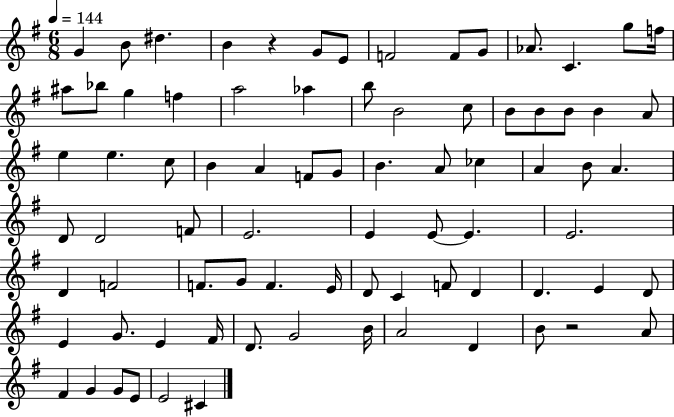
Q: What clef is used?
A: treble